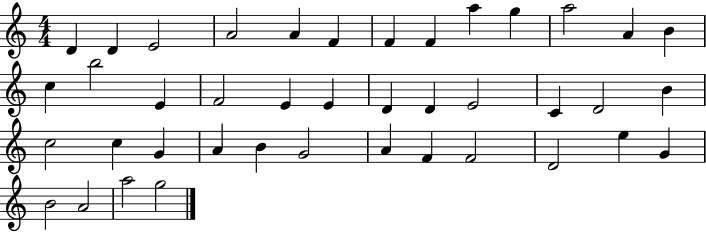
D4/q D4/q E4/h A4/h A4/q F4/q F4/q F4/q A5/q G5/q A5/h A4/q B4/q C5/q B5/h E4/q F4/h E4/q E4/q D4/q D4/q E4/h C4/q D4/h B4/q C5/h C5/q G4/q A4/q B4/q G4/h A4/q F4/q F4/h D4/h E5/q G4/q B4/h A4/h A5/h G5/h